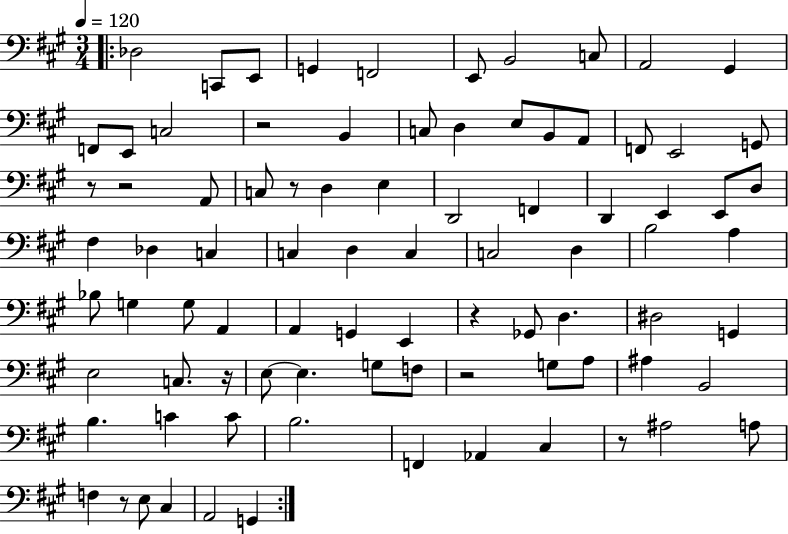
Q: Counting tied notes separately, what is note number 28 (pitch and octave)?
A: F2